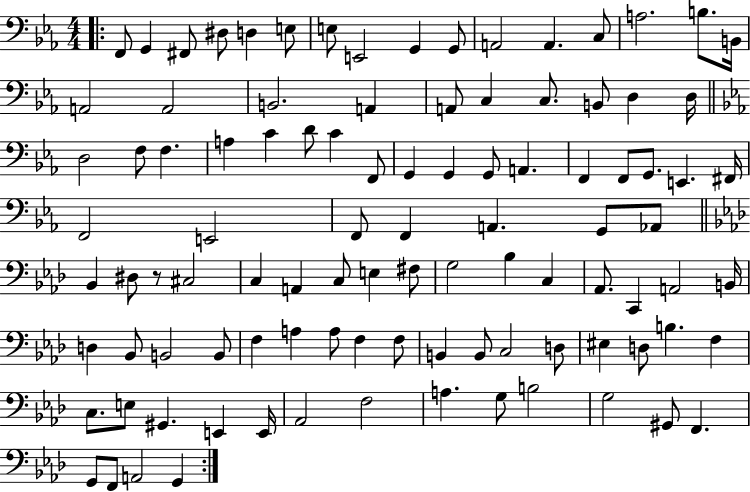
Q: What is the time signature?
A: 4/4